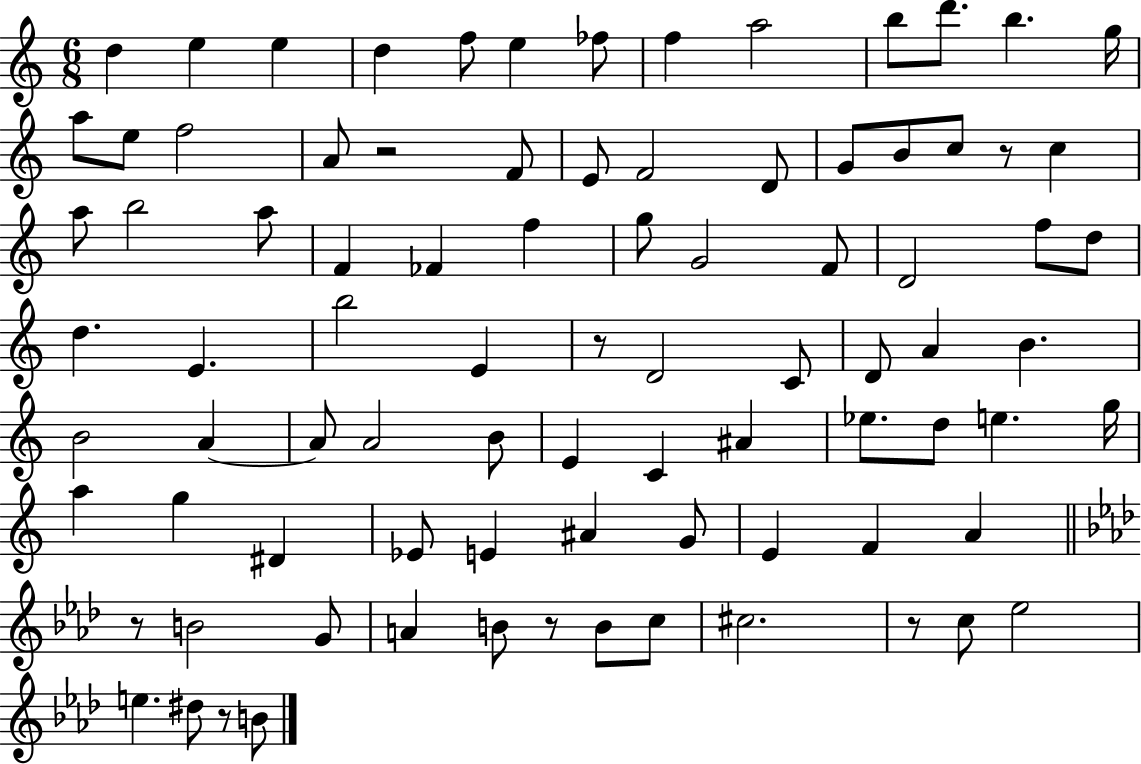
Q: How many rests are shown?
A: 7